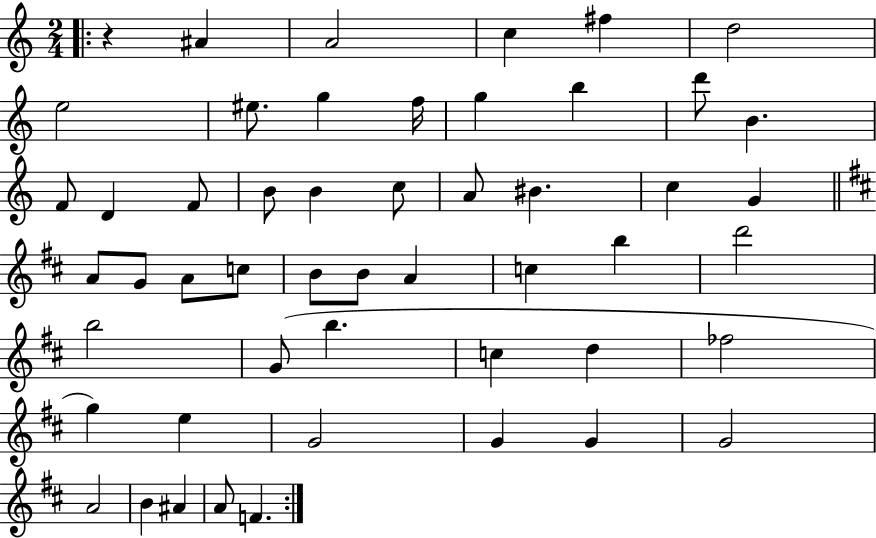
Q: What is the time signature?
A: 2/4